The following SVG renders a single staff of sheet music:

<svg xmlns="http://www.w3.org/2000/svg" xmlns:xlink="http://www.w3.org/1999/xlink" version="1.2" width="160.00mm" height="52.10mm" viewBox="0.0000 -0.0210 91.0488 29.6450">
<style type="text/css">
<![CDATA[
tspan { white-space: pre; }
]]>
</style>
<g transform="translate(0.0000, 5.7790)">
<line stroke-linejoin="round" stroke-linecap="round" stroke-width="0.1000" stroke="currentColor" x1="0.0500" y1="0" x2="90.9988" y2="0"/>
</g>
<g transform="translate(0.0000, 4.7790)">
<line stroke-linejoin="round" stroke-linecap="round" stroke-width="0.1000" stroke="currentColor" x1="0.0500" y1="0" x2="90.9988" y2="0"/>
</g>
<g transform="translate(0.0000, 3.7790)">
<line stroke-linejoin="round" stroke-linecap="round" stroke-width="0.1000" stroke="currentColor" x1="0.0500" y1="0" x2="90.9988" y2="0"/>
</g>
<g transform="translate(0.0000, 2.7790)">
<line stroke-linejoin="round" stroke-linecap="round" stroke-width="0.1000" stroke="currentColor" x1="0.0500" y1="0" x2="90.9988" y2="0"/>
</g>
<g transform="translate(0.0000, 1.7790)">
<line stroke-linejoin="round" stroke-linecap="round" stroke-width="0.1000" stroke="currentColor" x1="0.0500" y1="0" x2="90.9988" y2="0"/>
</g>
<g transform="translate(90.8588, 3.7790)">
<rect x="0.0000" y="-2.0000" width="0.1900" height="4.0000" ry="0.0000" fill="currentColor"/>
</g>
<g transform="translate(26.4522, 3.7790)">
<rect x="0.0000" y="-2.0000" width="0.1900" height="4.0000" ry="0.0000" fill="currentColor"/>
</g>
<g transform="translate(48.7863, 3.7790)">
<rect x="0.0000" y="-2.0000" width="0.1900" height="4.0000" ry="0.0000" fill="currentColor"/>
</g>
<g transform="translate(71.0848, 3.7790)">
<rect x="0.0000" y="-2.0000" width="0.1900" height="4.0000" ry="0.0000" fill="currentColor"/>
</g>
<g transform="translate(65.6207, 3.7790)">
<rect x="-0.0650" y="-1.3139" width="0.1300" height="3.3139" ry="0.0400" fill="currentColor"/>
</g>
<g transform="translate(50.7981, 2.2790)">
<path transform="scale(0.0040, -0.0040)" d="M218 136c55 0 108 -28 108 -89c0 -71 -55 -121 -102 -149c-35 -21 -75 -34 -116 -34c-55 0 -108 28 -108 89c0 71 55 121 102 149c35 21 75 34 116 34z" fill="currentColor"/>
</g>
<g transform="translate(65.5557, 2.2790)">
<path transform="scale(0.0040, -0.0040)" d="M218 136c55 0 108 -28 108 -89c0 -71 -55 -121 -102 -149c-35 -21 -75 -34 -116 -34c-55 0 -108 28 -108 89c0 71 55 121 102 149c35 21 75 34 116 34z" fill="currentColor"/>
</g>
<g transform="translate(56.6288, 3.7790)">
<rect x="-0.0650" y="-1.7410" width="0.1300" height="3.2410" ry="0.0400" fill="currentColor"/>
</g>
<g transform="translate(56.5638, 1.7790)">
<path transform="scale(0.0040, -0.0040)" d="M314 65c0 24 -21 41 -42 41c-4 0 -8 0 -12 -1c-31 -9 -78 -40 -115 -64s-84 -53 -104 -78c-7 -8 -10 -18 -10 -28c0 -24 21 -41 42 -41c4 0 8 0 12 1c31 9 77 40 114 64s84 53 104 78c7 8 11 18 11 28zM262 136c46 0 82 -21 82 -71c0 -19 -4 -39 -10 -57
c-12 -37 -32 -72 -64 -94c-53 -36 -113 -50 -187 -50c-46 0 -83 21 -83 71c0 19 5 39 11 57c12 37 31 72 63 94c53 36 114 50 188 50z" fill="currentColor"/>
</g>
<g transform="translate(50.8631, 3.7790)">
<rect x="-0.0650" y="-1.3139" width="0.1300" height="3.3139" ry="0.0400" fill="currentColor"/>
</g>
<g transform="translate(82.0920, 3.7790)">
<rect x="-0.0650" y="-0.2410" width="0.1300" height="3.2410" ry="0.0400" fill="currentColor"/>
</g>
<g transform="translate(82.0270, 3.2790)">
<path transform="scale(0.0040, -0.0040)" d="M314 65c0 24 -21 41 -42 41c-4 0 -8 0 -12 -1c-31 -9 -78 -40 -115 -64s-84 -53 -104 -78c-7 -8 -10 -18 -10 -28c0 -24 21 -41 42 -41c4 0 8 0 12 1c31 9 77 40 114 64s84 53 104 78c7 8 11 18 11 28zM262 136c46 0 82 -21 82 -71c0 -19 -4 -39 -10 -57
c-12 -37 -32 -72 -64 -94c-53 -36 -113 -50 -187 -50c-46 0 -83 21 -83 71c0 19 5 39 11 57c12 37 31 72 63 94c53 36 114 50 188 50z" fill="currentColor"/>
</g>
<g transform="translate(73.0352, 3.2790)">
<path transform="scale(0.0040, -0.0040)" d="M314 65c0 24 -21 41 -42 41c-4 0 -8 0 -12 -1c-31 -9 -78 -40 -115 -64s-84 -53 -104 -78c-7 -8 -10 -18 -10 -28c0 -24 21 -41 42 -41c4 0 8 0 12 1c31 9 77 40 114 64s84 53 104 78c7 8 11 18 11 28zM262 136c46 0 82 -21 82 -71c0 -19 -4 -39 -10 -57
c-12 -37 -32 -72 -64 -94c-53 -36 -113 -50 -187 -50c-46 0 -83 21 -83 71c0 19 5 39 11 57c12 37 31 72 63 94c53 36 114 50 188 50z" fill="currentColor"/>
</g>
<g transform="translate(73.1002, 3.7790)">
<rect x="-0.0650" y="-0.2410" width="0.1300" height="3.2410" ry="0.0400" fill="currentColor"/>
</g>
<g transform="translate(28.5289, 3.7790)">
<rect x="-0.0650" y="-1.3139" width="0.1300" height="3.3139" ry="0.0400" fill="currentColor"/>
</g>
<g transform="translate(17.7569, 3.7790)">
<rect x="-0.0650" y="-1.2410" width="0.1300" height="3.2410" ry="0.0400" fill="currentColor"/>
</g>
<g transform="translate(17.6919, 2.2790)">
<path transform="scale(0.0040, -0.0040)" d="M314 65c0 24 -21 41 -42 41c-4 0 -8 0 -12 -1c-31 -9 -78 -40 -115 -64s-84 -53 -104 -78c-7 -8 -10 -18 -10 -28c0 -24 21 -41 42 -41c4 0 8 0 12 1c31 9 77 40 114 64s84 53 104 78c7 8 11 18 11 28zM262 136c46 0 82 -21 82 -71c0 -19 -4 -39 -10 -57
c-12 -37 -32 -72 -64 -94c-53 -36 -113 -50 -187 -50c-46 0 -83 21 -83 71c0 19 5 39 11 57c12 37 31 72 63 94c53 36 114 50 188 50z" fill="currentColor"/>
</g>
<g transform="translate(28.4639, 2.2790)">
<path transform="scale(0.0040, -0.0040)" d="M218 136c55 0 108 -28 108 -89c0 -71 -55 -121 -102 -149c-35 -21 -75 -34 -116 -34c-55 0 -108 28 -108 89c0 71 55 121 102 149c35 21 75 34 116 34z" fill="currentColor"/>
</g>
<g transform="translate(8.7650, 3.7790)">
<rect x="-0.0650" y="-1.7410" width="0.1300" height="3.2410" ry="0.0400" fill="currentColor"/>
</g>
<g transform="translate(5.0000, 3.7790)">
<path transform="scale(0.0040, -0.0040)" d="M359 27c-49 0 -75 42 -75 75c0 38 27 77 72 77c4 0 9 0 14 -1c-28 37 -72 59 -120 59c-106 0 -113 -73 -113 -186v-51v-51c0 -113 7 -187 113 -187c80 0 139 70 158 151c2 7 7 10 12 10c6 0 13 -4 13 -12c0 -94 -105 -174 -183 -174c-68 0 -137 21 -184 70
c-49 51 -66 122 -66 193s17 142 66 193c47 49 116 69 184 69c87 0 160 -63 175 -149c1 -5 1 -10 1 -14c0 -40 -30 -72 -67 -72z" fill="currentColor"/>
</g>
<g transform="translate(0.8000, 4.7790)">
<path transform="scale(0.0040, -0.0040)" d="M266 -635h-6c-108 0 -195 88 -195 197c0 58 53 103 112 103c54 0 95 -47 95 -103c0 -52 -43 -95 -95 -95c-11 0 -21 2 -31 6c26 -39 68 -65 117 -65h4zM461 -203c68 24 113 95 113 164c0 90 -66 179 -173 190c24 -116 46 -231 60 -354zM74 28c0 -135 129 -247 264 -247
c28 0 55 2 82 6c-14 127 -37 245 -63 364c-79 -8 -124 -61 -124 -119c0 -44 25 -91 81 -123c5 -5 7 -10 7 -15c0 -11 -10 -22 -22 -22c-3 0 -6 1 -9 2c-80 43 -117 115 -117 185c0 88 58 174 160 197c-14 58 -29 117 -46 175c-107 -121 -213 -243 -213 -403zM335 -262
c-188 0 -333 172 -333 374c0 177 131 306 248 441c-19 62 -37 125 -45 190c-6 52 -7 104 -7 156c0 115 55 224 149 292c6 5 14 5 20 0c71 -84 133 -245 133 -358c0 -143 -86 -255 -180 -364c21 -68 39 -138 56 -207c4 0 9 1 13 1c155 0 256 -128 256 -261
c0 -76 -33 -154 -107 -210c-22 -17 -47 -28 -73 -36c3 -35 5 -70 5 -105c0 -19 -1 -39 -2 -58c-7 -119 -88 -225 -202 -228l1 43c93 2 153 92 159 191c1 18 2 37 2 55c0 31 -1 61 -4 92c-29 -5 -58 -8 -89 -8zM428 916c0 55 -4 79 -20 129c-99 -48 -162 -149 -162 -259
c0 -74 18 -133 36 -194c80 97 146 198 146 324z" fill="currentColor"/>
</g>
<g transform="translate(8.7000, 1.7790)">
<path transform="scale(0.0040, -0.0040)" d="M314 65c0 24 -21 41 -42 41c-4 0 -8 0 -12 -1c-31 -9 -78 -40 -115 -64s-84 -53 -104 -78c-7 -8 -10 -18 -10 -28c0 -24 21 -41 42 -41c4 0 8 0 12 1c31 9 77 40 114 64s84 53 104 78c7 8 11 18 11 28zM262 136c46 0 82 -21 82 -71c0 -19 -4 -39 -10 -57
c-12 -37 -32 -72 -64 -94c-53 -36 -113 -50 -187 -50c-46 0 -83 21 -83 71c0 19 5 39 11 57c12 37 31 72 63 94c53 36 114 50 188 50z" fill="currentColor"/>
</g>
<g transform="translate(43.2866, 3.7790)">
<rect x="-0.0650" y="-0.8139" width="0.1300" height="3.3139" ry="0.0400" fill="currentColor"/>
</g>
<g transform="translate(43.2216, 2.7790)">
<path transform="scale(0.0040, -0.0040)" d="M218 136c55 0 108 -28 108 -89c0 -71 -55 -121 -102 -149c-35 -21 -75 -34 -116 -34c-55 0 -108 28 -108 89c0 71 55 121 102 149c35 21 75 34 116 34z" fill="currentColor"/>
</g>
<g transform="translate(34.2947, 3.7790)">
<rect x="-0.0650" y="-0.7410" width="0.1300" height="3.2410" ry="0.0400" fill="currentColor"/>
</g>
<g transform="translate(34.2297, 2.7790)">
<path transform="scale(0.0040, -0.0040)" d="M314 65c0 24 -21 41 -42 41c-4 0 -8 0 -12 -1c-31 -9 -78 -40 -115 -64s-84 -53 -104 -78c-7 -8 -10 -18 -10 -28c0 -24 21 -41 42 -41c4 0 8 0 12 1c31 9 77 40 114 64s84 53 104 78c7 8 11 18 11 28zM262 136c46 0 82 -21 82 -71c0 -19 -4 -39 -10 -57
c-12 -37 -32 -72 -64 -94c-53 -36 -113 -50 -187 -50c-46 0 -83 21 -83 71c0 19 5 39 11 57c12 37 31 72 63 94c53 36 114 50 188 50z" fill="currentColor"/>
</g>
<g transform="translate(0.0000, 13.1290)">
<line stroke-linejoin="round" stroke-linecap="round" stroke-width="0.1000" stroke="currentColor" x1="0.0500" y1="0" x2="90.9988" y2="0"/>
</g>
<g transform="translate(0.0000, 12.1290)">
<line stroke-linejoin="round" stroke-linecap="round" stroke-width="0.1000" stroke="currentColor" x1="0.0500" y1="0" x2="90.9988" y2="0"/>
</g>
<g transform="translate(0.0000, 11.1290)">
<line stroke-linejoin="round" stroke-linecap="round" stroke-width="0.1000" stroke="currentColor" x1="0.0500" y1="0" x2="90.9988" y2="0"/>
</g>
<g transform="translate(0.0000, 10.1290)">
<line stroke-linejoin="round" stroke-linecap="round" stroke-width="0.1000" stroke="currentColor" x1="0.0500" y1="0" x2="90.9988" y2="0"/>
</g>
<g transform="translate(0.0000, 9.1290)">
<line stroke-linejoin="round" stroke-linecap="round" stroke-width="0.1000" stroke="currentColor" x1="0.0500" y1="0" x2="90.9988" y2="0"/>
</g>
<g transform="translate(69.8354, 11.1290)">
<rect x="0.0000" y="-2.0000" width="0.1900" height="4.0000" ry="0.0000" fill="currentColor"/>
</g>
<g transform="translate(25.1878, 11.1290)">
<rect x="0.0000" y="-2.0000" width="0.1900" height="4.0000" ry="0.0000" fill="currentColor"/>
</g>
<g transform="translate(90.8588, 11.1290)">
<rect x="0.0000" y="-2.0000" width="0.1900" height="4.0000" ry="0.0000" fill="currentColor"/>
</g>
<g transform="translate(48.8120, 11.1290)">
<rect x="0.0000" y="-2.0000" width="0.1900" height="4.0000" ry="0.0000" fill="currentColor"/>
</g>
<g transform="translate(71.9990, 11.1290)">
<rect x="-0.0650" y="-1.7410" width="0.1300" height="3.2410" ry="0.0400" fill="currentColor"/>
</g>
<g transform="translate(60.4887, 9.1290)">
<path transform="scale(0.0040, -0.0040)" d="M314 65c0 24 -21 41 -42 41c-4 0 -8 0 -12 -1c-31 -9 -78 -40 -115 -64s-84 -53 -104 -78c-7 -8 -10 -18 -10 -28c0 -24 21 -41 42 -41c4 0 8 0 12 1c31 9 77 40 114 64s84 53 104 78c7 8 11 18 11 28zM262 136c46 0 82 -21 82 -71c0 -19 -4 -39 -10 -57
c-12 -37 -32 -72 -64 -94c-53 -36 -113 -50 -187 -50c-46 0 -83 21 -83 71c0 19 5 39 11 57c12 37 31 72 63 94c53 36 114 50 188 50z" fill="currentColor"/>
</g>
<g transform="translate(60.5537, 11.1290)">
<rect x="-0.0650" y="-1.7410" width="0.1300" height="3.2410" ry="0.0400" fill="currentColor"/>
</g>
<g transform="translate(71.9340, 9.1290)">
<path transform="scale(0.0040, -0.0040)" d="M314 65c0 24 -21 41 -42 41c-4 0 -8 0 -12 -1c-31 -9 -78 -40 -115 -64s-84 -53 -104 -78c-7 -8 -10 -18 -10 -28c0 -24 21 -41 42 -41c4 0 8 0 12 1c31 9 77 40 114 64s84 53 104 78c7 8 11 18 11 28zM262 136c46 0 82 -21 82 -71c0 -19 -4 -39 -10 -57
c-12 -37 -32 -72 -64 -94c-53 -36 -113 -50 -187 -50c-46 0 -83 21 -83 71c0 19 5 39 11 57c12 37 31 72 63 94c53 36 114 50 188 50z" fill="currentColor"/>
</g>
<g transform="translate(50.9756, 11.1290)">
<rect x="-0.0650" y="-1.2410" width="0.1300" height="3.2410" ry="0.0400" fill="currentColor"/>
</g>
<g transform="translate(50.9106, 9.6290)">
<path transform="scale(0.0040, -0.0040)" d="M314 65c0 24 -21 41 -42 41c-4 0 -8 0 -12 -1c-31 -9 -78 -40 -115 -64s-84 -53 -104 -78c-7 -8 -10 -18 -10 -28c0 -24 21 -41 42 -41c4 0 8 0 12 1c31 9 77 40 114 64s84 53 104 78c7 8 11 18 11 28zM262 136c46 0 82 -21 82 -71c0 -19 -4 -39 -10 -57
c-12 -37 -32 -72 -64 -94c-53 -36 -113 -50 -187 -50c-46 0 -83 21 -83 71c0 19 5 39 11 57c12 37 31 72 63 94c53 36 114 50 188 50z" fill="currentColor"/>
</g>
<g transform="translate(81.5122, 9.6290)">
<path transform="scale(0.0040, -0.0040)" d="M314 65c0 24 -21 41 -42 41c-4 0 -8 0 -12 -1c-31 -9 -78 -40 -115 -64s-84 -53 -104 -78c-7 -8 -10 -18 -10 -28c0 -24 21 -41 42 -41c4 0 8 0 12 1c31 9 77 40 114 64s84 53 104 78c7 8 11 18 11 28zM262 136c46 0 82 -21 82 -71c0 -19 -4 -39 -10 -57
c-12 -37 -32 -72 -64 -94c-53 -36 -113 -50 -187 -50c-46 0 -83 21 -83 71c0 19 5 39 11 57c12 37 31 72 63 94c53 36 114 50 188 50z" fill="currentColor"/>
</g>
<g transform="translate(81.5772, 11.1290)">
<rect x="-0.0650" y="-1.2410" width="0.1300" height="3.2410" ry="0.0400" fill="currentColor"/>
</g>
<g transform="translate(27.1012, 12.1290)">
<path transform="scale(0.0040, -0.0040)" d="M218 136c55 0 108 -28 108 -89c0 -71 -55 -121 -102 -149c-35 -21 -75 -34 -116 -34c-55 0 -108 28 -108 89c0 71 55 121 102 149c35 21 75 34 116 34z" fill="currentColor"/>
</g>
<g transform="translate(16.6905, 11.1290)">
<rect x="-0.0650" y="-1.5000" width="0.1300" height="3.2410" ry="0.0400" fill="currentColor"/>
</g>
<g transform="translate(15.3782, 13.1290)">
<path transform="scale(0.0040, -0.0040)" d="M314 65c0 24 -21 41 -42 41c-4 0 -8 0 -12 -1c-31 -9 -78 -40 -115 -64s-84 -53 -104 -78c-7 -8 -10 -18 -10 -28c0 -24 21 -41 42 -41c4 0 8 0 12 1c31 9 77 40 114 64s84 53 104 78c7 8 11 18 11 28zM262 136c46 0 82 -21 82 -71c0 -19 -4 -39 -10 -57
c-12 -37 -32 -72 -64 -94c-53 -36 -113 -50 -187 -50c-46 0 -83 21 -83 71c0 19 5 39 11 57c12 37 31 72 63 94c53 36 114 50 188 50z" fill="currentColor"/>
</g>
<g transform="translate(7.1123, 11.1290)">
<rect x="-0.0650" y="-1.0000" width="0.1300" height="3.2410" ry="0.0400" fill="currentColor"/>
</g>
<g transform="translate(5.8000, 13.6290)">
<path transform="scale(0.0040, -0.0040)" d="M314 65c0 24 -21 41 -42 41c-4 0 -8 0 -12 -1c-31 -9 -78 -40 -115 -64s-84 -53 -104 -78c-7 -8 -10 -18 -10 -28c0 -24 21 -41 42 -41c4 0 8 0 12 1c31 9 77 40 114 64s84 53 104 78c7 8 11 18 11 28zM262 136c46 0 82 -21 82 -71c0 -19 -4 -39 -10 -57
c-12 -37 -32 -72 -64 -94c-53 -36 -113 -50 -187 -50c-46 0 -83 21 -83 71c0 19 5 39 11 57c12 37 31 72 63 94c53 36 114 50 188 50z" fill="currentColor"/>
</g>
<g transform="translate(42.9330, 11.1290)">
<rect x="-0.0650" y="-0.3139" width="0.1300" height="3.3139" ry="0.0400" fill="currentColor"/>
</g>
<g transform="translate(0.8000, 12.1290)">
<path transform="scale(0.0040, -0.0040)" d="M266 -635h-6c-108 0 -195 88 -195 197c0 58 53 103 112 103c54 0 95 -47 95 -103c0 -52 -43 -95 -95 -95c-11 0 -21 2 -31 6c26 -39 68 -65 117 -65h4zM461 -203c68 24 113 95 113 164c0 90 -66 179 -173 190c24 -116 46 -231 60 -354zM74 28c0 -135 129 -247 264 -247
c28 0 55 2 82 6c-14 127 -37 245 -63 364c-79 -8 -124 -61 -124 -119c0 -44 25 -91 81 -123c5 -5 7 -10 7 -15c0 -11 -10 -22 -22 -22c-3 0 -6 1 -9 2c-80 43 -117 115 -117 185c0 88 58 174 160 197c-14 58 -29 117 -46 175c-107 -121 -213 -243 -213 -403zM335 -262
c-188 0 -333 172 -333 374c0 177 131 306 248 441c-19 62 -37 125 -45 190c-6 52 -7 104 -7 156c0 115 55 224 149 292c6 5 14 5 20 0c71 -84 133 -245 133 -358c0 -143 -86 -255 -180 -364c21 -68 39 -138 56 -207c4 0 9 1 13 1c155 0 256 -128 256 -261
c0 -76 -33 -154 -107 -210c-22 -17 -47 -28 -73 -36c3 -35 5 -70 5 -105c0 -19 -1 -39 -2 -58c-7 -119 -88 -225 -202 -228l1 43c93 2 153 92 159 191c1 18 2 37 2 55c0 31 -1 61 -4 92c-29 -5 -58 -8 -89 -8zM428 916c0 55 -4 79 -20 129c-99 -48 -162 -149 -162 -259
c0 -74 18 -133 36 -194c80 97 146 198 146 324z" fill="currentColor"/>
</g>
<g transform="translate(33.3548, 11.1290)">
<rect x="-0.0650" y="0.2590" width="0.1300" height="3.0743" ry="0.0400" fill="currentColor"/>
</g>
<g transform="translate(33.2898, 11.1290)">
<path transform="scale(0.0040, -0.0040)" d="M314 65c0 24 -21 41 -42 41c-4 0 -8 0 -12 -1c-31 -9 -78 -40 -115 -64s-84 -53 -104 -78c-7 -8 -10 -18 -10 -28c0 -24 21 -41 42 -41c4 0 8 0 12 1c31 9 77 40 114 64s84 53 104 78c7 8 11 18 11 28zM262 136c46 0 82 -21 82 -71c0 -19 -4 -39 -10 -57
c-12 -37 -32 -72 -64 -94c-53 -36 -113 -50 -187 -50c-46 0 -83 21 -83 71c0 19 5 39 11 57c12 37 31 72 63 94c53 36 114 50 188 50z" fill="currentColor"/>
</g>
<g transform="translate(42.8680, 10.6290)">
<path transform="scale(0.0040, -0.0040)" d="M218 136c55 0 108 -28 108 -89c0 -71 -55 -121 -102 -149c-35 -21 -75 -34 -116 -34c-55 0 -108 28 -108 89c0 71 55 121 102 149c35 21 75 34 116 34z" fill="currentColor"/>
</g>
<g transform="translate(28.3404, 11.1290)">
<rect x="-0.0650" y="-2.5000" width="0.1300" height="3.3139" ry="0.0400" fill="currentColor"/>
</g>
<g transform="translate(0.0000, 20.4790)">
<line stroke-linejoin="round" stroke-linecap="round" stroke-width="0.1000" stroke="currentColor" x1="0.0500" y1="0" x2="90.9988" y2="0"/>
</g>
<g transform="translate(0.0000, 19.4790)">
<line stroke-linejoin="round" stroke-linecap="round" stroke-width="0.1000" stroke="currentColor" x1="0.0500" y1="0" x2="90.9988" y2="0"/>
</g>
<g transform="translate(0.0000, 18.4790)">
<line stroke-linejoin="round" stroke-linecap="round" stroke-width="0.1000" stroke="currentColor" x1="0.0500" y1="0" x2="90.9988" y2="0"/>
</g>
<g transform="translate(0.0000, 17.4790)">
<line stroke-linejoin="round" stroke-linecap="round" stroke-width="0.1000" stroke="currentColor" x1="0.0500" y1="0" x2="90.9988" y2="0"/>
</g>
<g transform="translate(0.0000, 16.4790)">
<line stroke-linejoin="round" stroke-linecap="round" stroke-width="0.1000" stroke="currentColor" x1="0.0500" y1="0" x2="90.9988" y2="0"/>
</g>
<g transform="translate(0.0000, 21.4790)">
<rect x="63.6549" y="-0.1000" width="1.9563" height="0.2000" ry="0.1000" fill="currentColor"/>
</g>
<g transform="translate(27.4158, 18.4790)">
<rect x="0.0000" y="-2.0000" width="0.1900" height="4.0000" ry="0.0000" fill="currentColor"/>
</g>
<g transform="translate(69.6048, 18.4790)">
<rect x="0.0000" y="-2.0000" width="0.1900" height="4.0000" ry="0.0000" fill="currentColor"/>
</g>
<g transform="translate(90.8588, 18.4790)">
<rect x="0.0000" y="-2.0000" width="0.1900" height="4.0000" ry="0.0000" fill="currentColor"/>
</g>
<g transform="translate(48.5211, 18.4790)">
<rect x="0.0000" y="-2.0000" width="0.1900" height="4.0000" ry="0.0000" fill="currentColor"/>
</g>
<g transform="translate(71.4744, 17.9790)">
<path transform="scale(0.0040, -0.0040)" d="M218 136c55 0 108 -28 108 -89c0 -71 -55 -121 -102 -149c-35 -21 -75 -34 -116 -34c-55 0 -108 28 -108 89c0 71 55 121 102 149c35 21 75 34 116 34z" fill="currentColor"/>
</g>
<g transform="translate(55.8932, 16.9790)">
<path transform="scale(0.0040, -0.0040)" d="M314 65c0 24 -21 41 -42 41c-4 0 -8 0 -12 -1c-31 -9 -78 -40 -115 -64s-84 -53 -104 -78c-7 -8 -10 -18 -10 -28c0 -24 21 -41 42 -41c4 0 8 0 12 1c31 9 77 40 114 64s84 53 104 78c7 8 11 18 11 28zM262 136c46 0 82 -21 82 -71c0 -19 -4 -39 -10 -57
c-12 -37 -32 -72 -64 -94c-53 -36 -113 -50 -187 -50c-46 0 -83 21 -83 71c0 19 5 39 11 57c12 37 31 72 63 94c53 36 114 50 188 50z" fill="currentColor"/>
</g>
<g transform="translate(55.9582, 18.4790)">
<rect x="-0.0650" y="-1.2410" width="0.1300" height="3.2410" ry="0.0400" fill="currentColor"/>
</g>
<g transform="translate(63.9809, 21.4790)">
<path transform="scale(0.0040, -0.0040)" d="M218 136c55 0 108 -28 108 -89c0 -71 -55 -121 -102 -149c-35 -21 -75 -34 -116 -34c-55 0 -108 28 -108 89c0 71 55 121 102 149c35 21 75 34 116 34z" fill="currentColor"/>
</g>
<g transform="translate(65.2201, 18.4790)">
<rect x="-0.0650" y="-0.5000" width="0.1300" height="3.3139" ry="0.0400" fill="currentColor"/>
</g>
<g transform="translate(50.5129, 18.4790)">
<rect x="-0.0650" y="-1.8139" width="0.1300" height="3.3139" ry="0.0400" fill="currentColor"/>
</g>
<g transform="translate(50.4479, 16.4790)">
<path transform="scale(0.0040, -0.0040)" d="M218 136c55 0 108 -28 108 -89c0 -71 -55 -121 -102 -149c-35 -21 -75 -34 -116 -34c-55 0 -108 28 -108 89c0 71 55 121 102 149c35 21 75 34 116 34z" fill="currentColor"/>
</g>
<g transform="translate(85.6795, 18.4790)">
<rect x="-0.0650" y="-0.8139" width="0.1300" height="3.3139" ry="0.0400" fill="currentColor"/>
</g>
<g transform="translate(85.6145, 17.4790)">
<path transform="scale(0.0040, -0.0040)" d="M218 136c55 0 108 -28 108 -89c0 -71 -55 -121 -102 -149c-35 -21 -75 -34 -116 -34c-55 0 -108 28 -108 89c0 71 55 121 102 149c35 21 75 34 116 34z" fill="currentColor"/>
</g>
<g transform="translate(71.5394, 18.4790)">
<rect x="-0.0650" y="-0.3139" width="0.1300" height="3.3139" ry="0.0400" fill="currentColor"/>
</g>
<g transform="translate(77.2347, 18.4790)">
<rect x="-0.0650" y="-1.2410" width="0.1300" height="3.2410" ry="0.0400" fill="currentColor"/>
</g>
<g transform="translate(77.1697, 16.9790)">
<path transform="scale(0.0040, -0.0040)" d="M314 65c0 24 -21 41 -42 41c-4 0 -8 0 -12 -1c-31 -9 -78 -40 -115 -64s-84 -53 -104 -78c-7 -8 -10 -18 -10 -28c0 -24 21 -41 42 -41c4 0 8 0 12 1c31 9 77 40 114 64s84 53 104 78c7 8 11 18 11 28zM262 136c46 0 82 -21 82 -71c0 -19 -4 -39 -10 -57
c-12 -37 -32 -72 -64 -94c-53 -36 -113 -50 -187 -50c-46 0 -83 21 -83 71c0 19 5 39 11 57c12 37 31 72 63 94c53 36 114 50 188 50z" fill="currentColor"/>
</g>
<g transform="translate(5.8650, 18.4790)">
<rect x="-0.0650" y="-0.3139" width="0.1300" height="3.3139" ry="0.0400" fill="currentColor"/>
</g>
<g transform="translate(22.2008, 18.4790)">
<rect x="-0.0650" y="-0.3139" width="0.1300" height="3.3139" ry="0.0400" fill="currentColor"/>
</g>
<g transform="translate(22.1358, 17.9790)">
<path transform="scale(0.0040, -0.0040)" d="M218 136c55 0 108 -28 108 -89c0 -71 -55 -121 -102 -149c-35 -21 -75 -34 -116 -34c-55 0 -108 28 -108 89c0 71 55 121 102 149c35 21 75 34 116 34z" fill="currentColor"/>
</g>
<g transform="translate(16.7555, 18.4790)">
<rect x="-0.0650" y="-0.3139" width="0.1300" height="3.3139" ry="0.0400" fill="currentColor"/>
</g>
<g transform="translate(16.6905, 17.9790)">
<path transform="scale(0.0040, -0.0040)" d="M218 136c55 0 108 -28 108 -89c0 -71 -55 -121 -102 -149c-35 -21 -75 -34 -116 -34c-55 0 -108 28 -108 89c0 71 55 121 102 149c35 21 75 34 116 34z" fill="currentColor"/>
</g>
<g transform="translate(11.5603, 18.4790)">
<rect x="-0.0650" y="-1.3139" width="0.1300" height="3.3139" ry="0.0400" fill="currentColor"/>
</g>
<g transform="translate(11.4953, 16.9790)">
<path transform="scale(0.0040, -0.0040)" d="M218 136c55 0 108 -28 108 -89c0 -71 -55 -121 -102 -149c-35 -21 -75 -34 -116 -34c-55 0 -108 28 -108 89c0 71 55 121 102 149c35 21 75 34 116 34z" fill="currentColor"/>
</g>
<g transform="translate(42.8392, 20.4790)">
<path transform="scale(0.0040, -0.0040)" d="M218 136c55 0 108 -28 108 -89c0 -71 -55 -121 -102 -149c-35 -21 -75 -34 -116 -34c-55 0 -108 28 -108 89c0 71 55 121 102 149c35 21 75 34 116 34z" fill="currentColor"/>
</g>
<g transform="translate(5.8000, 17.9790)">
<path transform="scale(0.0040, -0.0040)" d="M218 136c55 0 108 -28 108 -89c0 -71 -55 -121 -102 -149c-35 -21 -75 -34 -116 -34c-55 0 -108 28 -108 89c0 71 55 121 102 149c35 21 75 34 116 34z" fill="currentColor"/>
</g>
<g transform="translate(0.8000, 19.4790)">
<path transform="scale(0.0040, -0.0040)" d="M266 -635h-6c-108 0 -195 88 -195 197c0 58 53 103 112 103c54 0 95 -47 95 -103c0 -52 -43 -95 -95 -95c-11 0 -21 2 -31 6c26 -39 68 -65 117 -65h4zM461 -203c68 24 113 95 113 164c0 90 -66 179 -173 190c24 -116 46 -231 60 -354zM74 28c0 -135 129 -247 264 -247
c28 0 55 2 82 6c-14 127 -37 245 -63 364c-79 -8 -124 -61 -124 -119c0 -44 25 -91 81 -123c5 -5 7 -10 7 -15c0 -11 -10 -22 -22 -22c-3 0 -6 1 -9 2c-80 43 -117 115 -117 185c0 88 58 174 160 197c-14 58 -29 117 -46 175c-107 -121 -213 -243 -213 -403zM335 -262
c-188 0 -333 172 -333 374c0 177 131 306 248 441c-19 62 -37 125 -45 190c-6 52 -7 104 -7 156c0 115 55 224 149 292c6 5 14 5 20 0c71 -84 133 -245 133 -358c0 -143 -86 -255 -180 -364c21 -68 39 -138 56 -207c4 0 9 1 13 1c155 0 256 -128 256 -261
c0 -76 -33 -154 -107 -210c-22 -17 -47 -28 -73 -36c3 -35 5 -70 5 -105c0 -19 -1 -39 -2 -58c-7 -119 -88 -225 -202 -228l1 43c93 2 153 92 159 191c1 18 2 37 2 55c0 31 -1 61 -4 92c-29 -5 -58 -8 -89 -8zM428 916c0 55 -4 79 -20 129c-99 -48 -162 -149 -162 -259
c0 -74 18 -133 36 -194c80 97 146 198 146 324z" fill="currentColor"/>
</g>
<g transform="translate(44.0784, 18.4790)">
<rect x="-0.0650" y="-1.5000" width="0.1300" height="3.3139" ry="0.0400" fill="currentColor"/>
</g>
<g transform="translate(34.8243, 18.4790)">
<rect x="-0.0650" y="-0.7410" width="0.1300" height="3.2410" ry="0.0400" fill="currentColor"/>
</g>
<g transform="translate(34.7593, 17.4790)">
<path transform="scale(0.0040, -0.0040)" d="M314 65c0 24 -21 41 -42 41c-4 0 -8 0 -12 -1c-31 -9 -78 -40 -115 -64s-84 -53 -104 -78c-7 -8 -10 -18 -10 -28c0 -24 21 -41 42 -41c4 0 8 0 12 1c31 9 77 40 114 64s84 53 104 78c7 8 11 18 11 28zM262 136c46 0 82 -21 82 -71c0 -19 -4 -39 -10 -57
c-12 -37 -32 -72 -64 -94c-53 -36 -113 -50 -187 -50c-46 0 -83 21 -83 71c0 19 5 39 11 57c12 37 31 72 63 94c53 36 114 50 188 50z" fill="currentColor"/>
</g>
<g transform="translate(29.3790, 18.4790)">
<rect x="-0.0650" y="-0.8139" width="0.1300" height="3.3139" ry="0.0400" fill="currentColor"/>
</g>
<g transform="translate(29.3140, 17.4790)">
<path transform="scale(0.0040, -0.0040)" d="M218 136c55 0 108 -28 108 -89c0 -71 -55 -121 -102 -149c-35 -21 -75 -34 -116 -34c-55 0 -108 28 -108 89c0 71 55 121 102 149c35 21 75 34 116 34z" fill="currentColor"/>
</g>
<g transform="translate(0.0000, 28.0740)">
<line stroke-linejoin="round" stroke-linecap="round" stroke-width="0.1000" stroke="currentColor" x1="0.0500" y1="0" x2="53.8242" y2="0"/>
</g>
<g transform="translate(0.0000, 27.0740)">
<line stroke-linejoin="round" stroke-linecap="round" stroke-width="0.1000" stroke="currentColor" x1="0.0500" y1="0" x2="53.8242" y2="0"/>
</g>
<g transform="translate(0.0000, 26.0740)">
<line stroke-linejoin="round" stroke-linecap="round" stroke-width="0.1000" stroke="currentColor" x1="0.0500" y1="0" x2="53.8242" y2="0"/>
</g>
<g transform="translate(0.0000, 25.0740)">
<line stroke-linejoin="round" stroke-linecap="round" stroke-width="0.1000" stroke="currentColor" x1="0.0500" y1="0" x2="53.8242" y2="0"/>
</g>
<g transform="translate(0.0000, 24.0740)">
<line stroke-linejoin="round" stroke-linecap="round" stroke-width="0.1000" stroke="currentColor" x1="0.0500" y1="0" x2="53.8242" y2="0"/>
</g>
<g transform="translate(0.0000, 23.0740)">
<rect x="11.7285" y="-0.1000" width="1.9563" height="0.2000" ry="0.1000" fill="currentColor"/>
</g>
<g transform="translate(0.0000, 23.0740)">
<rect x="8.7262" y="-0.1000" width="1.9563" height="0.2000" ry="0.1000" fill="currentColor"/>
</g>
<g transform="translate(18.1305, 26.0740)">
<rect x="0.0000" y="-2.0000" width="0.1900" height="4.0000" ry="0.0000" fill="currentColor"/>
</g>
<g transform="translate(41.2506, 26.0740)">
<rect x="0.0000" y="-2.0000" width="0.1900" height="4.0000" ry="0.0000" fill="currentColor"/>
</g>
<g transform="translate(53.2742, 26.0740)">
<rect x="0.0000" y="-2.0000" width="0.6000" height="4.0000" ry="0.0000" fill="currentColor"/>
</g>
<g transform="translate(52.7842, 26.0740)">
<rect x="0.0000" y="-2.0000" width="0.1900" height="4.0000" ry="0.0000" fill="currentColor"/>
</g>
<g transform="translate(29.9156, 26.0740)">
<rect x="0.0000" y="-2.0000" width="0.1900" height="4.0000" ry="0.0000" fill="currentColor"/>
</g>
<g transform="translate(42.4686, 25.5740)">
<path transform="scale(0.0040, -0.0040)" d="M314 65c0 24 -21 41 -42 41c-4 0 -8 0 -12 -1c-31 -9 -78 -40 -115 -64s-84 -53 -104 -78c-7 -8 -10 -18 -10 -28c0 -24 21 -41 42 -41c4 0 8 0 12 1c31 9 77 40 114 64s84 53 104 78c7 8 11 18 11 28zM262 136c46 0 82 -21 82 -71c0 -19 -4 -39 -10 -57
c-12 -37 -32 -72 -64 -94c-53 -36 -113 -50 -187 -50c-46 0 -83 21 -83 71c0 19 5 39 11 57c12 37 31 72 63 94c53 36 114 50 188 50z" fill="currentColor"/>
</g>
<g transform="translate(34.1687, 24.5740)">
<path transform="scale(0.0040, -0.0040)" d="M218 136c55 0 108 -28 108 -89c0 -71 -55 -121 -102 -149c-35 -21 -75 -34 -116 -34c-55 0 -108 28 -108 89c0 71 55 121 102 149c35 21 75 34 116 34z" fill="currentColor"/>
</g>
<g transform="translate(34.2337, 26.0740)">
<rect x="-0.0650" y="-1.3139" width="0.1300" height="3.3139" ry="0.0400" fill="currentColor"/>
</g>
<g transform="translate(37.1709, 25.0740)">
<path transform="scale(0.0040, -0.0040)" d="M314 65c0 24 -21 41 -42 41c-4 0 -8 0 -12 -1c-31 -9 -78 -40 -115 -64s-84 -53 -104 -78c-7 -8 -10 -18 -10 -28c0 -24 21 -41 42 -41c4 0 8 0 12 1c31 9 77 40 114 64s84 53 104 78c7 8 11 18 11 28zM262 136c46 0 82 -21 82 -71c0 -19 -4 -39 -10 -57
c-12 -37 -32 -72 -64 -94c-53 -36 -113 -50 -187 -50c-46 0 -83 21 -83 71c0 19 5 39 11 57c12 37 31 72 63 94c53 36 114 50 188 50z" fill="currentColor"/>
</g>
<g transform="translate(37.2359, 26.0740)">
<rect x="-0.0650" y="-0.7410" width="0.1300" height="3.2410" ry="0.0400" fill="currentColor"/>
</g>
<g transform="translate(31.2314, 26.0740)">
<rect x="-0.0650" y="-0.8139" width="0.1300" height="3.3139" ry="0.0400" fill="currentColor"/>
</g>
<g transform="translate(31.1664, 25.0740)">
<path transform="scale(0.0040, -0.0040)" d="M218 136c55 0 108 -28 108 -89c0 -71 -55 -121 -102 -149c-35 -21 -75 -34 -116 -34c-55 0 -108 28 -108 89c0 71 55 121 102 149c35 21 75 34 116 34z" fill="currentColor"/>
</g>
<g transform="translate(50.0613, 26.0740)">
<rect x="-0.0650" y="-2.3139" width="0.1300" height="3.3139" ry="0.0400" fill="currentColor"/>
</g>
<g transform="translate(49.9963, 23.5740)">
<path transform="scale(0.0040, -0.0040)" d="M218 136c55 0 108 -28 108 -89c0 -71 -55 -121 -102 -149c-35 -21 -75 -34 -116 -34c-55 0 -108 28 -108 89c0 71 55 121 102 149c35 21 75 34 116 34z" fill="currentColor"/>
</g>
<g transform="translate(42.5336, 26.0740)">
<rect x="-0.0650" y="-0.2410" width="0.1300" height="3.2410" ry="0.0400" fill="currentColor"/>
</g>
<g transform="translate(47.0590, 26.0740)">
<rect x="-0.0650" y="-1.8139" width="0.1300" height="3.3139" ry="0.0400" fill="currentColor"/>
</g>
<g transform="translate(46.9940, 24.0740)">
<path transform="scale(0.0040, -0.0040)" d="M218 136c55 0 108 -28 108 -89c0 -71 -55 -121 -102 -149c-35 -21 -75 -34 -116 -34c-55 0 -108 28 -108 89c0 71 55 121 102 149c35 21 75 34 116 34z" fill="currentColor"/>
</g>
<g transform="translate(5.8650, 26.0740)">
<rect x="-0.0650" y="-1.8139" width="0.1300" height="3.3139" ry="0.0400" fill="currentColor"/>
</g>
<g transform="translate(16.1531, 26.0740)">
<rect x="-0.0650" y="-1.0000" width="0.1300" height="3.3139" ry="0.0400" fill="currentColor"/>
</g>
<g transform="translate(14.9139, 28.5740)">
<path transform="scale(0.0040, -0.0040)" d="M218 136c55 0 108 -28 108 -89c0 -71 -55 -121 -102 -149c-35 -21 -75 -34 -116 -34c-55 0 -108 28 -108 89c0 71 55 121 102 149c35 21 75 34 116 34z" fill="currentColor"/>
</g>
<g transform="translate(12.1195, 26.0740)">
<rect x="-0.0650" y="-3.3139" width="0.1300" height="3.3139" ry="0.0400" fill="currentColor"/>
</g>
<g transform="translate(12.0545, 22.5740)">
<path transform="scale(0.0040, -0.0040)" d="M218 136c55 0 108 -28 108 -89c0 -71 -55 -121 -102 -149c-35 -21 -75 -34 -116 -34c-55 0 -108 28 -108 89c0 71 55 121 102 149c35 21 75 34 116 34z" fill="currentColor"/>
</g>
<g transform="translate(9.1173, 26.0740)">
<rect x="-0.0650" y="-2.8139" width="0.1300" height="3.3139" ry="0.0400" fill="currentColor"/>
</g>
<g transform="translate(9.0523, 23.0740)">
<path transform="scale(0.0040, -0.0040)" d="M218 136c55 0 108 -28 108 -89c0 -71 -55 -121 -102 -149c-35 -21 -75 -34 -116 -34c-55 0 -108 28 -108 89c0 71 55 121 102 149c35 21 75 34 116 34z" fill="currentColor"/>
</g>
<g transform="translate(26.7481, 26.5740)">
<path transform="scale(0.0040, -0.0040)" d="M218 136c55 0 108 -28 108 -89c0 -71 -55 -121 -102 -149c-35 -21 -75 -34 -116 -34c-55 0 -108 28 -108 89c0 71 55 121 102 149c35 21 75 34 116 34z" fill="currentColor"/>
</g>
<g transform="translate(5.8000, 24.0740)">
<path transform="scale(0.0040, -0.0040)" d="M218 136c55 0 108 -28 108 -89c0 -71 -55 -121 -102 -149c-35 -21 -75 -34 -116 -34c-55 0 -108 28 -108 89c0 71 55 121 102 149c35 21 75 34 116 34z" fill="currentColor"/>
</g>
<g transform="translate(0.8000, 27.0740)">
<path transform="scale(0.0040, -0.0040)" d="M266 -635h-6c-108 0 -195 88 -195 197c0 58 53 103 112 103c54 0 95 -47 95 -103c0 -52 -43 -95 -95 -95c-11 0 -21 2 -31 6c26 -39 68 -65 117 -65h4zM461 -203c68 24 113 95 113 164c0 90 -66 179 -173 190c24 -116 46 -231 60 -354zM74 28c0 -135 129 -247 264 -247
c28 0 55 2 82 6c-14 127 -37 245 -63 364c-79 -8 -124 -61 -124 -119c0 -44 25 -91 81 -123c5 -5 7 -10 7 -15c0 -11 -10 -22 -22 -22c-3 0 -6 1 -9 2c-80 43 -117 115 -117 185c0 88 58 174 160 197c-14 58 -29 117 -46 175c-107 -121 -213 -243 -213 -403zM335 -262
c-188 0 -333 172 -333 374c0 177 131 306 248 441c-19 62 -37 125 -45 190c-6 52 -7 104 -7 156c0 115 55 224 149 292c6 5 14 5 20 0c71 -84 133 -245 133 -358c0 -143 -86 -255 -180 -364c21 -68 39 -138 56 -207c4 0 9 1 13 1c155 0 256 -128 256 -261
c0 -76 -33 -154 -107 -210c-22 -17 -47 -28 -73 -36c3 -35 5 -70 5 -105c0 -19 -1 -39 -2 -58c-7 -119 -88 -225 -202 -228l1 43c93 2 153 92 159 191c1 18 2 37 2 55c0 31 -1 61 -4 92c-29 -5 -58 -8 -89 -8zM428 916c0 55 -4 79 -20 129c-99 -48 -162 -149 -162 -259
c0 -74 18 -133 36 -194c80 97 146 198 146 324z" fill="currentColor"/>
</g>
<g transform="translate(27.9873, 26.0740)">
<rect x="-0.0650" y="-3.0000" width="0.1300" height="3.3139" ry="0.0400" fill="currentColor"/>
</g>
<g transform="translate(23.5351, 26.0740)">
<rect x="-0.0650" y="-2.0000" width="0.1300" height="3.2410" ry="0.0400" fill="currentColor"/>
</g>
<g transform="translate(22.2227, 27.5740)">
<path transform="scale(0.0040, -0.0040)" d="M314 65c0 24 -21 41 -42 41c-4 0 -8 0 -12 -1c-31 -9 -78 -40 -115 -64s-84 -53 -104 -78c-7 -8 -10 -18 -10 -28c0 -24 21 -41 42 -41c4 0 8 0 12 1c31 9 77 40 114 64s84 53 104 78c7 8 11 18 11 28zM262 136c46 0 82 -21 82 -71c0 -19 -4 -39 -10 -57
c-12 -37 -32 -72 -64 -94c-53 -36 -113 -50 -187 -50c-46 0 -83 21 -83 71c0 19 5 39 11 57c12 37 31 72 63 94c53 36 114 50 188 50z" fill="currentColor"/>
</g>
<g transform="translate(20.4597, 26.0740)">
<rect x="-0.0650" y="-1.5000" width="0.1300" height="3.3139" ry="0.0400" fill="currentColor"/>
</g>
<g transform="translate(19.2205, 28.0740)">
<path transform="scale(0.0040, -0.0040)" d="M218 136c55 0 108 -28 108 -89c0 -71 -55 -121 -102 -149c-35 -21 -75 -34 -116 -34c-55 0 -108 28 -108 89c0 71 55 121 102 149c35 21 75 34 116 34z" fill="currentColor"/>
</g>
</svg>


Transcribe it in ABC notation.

X:1
T:
M:C
L:1/8
K:C
f4 e4 | e2 d4 d2 | e2 f4 e2 | c4 c4 |
D4 E4 | G2 B4 c2 | e4 f4 | f4 e4 |
c2 e2 c2 c2 | d2 d4 E2 | f2 e4 C2 | c2 e4 d2 |
f2 a2 b2 D2 | E2 F4 A2 | d2 e2 d4 | c4 f2 g2 |]